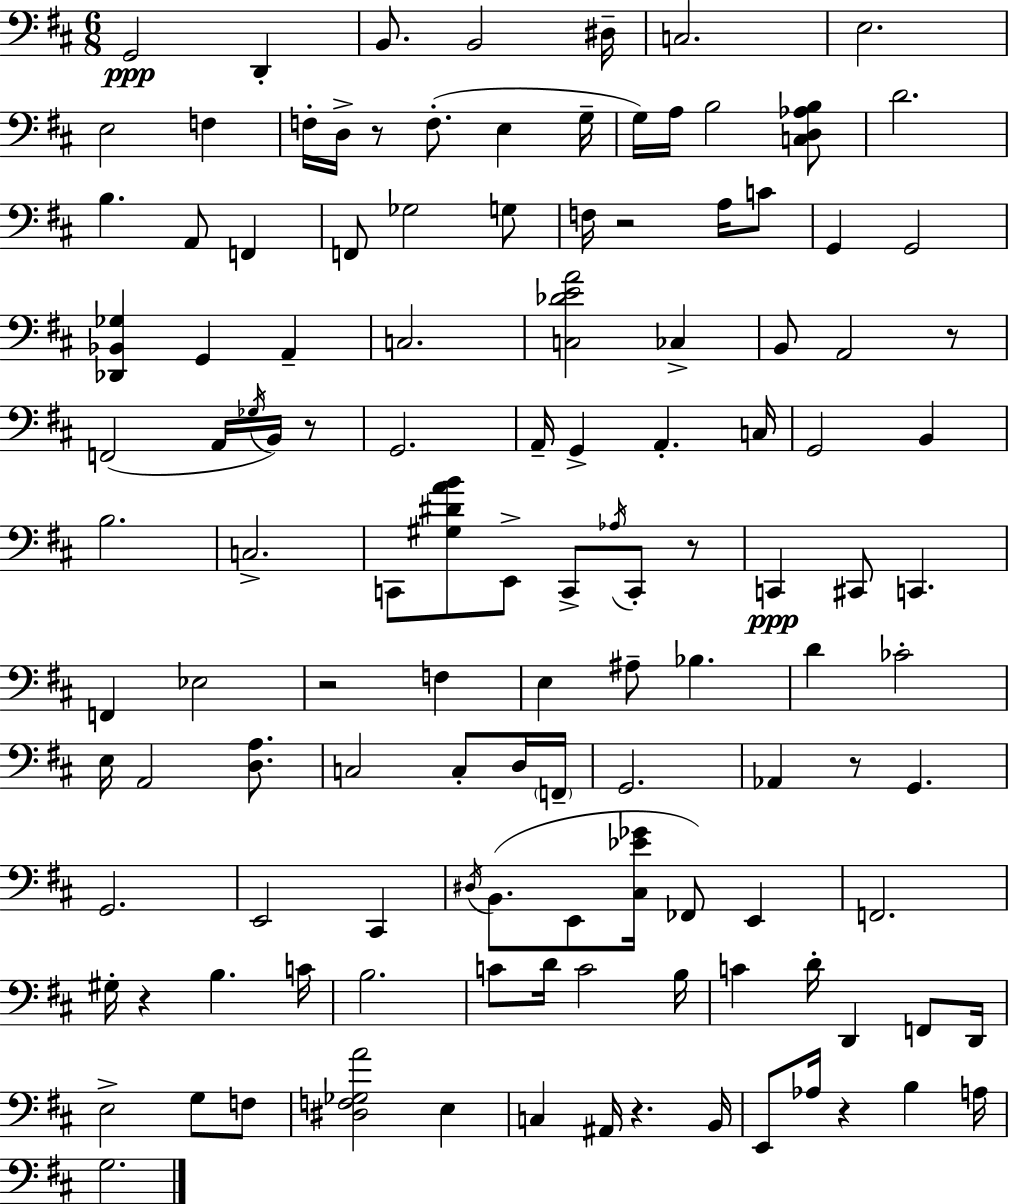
X:1
T:
M:6/8
L:1/8
K:D clef=bass
!ppp!G,,4 .D,,2 | B,,3/2 B,,4 !tenuto!^D,/2 | =C,6 | E,6 |
E,4 =F,2 | .=F,/2 !accent!D,/2 z (.=F,3/2 E,2 !tenuto!G,/2 | G,/2) A,/2 B,4 [=C,D,_A,B,] | D6 |
B,3 A,, =F,,2 | =F,, _G,4 =G, | =F,/2 z4 A,/2 =C | G,,2 G,,4 |
[_D,,_B,,_G,]2 =G,,2 !tenuto!A,,2 | =C,6 | [=C,_DEA]4 !accent!_C,2 | B,, A,,4 z |
(=F,,4 A,,/2 {/_G,/2} B,,/2) z | G,,6 | !tenuto!A,,/2 !accent!G,,2 .A,,3 =C,/2 | G,,4 B,,2 |
B,6 | !accent!=C,6 | =C,, [^G,^DAB] !accent!E,, !accent!=C,, {/_A,/2} .=C,, z | !ppp!=C,,2 ^C,, =C,,3 |
=F,,2 _E,4 | z4 =F,2 | E,2 !tenuto!^A, _B,3 | D2 ._C4 |
E,/2 A,,4 [D,A,]3/2 | =C,4 .=C, D,/2 !tenuto!=F,,/2 | G,,6 | _A,,2 z G,,3 |
G,,6 | E,,4 C,,2 | {/^D,/2} (B,,3/2 E,, [C,_E_G]/2 _F,,) =E,,2 | =F,,6 |
.^G,/2 z2 B,3 =C/2 | B,6 | =C D/2 =C4 B,/2 | =C2 .D/2 D,,2 =F,, D,,/2 |
!accent!E,4 G, =F, | [^D,=F,_G,A]4 E,2 | =C,2 ^A,,/2 z3 B,,/2 | E,, _A,/2 z2 B,2 =A,/2 |
G,6 |]